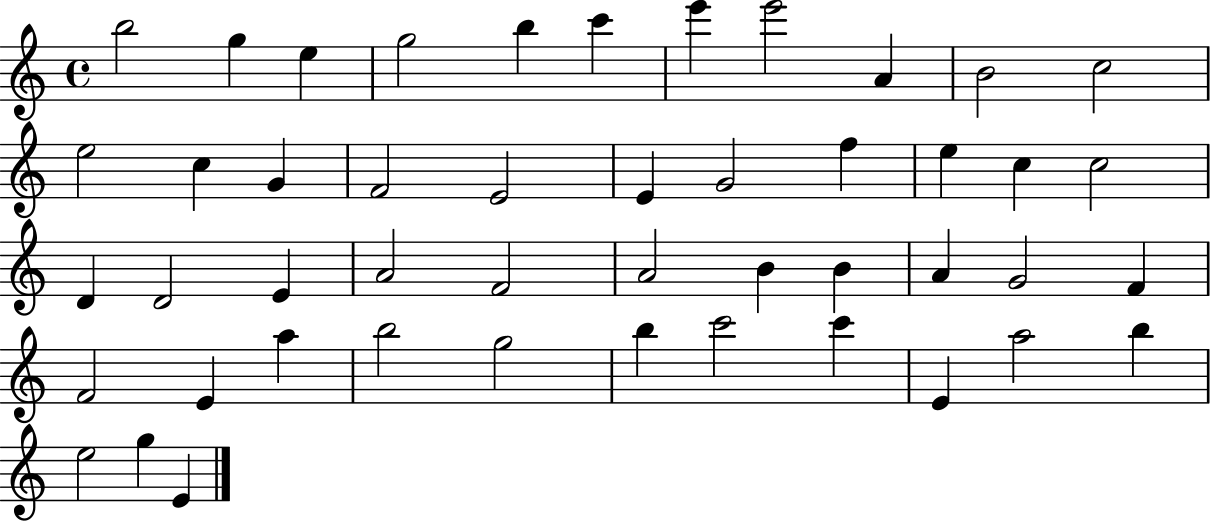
B5/h G5/q E5/q G5/h B5/q C6/q E6/q E6/h A4/q B4/h C5/h E5/h C5/q G4/q F4/h E4/h E4/q G4/h F5/q E5/q C5/q C5/h D4/q D4/h E4/q A4/h F4/h A4/h B4/q B4/q A4/q G4/h F4/q F4/h E4/q A5/q B5/h G5/h B5/q C6/h C6/q E4/q A5/h B5/q E5/h G5/q E4/q